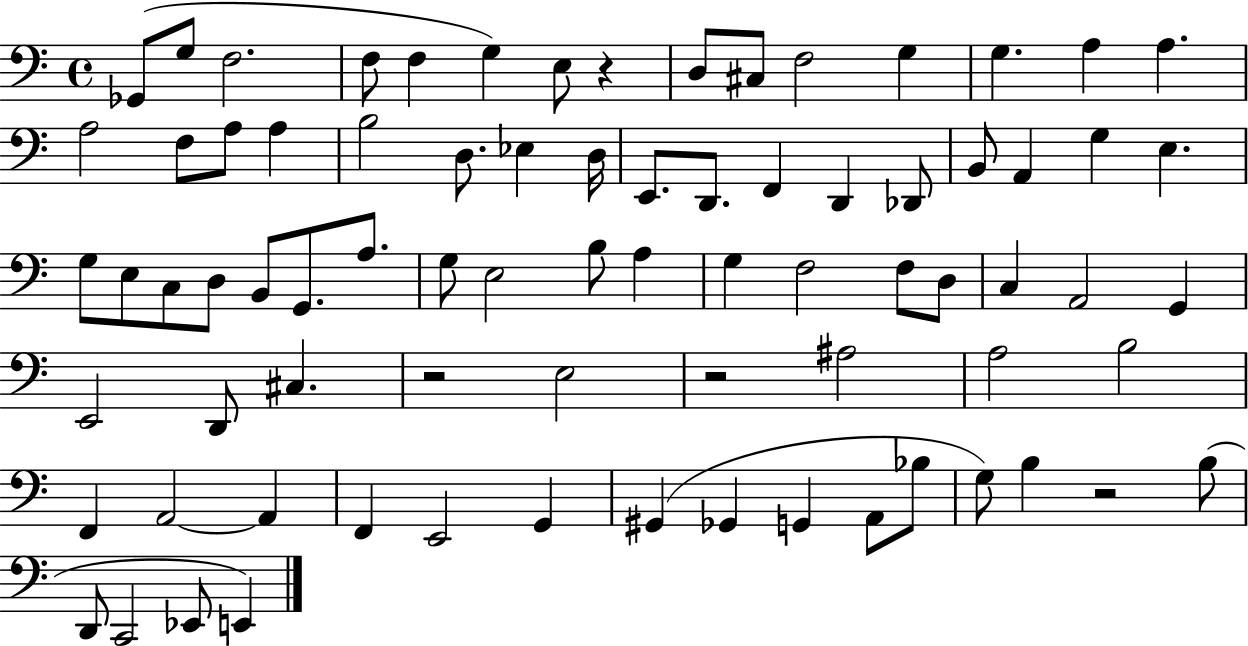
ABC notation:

X:1
T:
M:C
L:1/8
K:C clef=bass
(_G,, =G, F,6 | F, F,2 G,2) E, z2 | D, ^C, F,4 G,2 | G,3 A,2 A,3 |
A,4 F, A, A,2 | B,4 D,3/2 _E,2 D,/2 | E,,3/2 D,,3/2 F,,2 D,,2 _D,, | B,, A,,2 G,2 E,3 |
G, E, C, D, B,, G,,3/2 A,3/2 | G, E,4 B, A,2 | G,2 F,4 F, D, | C,2 A,,4 G,,2 |
E,,4 D,, ^C,3 | z4 E,4 | z4 ^A,4 | A,4 B,4 |
F,,2 A,,4- A,,2 | F,,2 E,,4 G,,2 | (^G,,2 _G,,2 =G,,2 A,, _B, | G,) B,2 z4 (B, |
D,, C,,4 _E,, =E,,2) |]